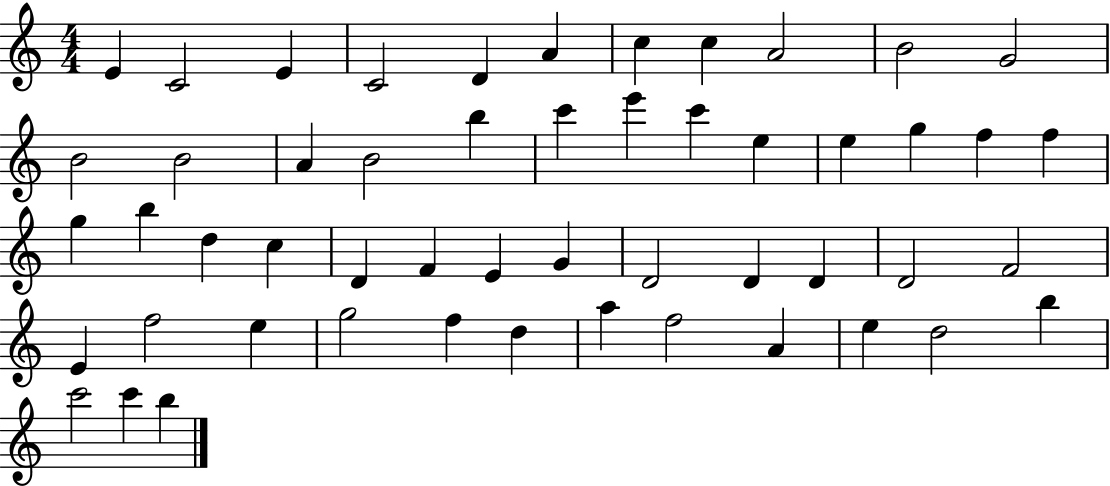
{
  \clef treble
  \numericTimeSignature
  \time 4/4
  \key c \major
  e'4 c'2 e'4 | c'2 d'4 a'4 | c''4 c''4 a'2 | b'2 g'2 | \break b'2 b'2 | a'4 b'2 b''4 | c'''4 e'''4 c'''4 e''4 | e''4 g''4 f''4 f''4 | \break g''4 b''4 d''4 c''4 | d'4 f'4 e'4 g'4 | d'2 d'4 d'4 | d'2 f'2 | \break e'4 f''2 e''4 | g''2 f''4 d''4 | a''4 f''2 a'4 | e''4 d''2 b''4 | \break c'''2 c'''4 b''4 | \bar "|."
}